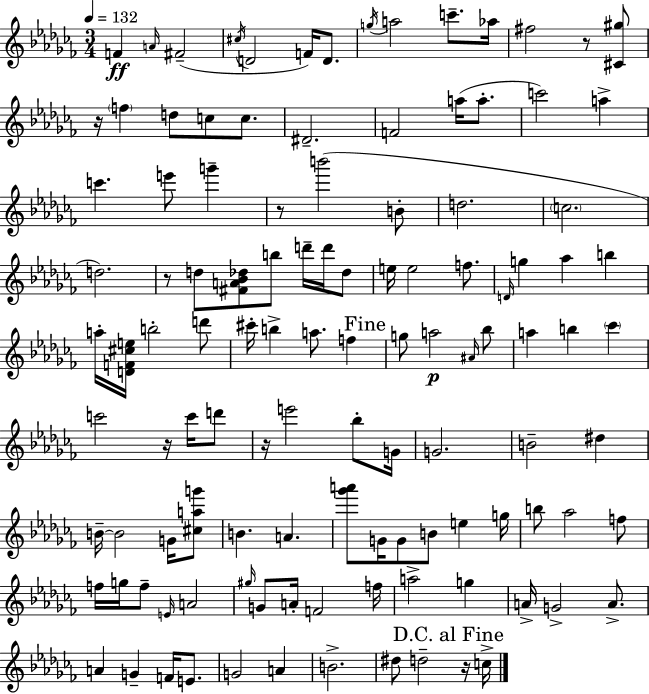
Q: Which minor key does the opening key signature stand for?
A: Ab minor